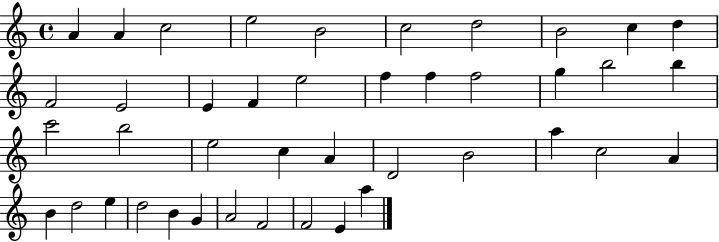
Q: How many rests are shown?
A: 0